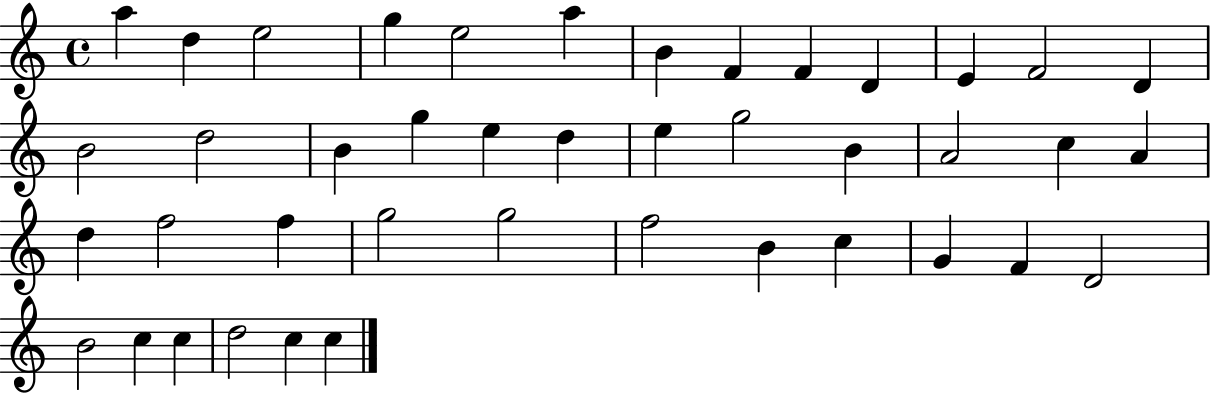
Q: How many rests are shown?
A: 0